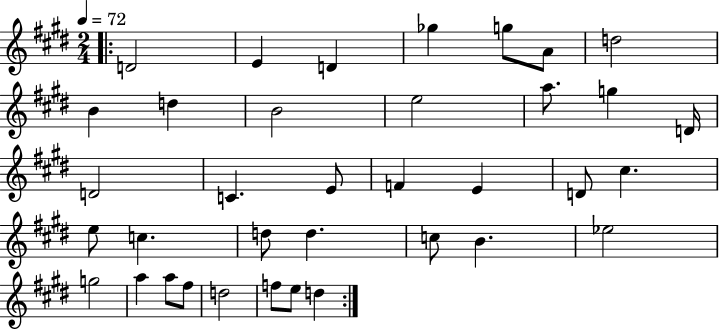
D4/h E4/q D4/q Gb5/q G5/e A4/e D5/h B4/q D5/q B4/h E5/h A5/e. G5/q D4/s D4/h C4/q. E4/e F4/q E4/q D4/e C#5/q. E5/e C5/q. D5/e D5/q. C5/e B4/q. Eb5/h G5/h A5/q A5/e F#5/e D5/h F5/e E5/e D5/q